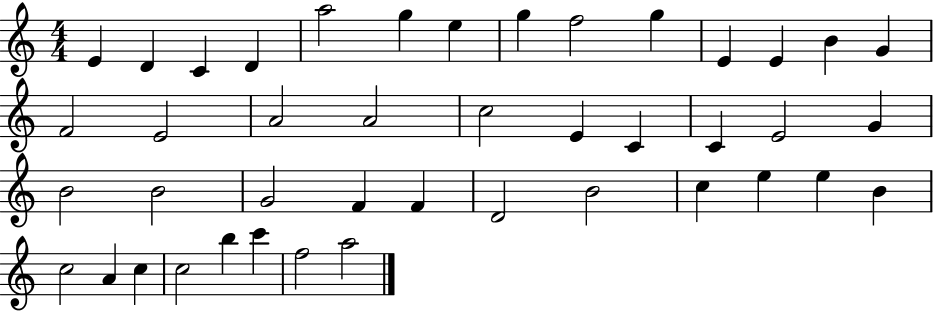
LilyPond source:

{
  \clef treble
  \numericTimeSignature
  \time 4/4
  \key c \major
  e'4 d'4 c'4 d'4 | a''2 g''4 e''4 | g''4 f''2 g''4 | e'4 e'4 b'4 g'4 | \break f'2 e'2 | a'2 a'2 | c''2 e'4 c'4 | c'4 e'2 g'4 | \break b'2 b'2 | g'2 f'4 f'4 | d'2 b'2 | c''4 e''4 e''4 b'4 | \break c''2 a'4 c''4 | c''2 b''4 c'''4 | f''2 a''2 | \bar "|."
}